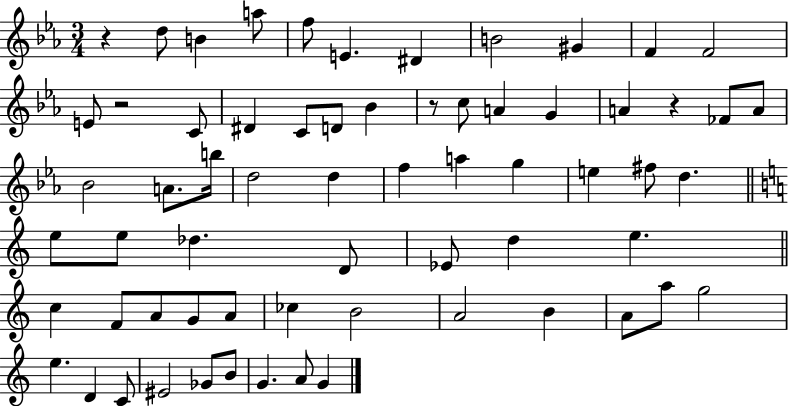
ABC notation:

X:1
T:
M:3/4
L:1/8
K:Eb
z2 d =B2 =a | f =E3 ^D2 | =B4 ^G2 | F2 F4 |
=E z4 C | ^D2 C =D B2 | z c =A2 G2 | =A2 z2 _F =A |
B4 =A3/2 =b/2 | d4 d2 | f2 =a2 g2 | =e2 ^f d3 ||
K:C
e e _d3 =D | _E d2 =e3 ||
K:Am
c2 F A G A | _c2 B4 | A4 B2 | A a g4 |
e3 D2 C | ^E4 _G B | G3 A G2 |]